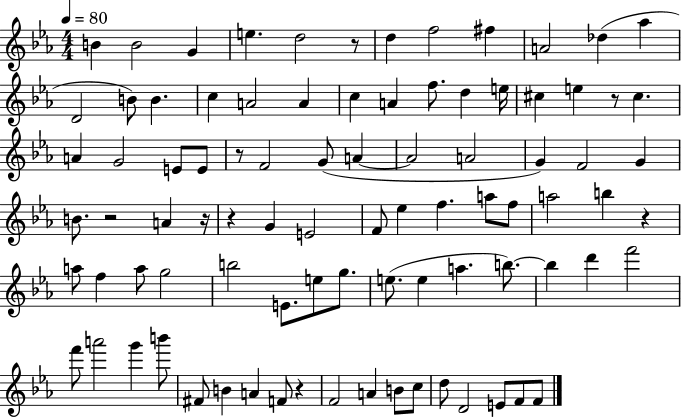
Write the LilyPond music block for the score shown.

{
  \clef treble
  \numericTimeSignature
  \time 4/4
  \key ees \major
  \tempo 4 = 80
  b'4 b'2 g'4 | e''4. d''2 r8 | d''4 f''2 fis''4 | a'2 des''4( aes''4 | \break d'2 b'8) b'4. | c''4 a'2 a'4 | c''4 a'4 f''8. d''4 e''16 | cis''4 e''4 r8 cis''4. | \break a'4 g'2 e'8 e'8 | r8 f'2 g'8( a'4~ | a'2 a'2 | g'4) f'2 g'4 | \break b'8. r2 a'4 r16 | r4 g'4 e'2 | f'8 ees''4 f''4. a''8 f''8 | a''2 b''4 r4 | \break a''8 f''4 a''8 g''2 | b''2 e'8. e''8 g''8. | e''8.( e''4 a''4. b''8.~) | b''4 d'''4 f'''2 | \break f'''8 a'''2 g'''4 b'''8 | fis'8 b'4 a'4 f'8 r4 | f'2 a'4 b'8 c''8 | d''8 d'2 e'8 f'8 f'8 | \break \bar "|."
}